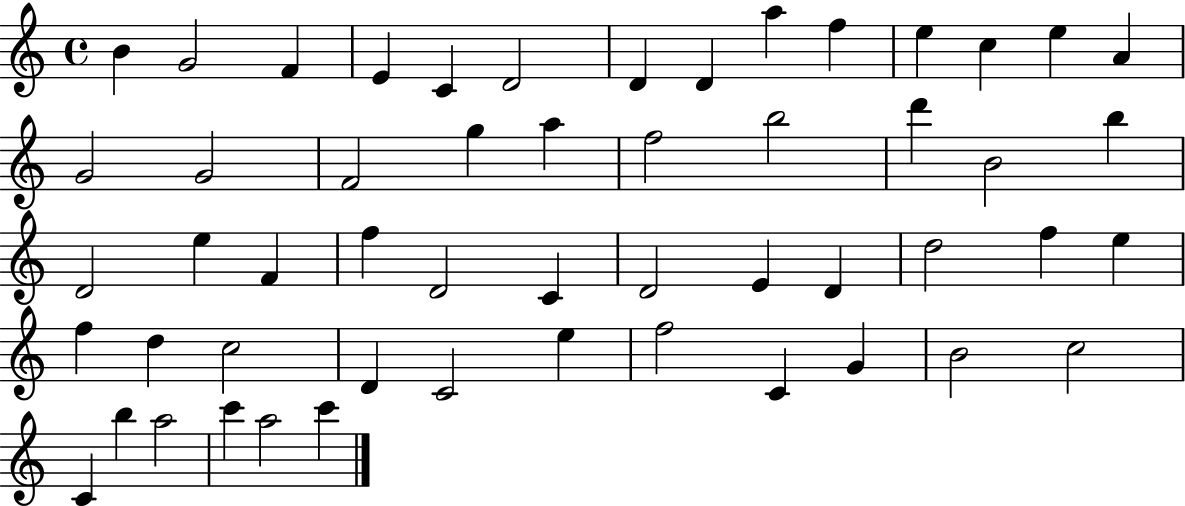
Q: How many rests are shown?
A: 0